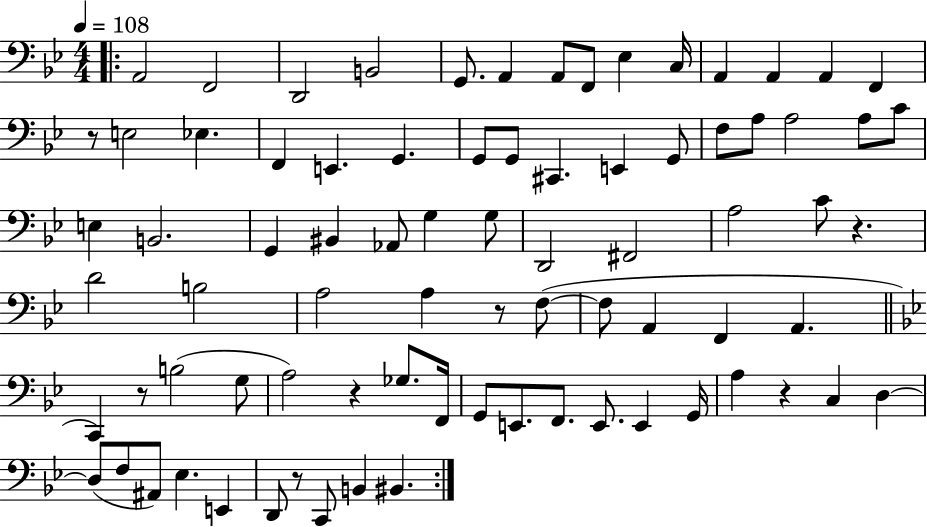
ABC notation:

X:1
T:
M:4/4
L:1/8
Q:1/4=108
K:Bb clef=bass
|: A,,4 F,,4 | D,,4 =B,,4 | G,,3/2 A,,2 A,, F,, E,2 C,/2 | A,,2 A,,2 A,,2 F,,2 |
z =E,4 _E,3 | F,,2 =E,,3 G,,3 | G,, G,, ^C,,3 =E,,2 G,, | F, A, A,4 A, C |
=E,2 =B,,6 | G,,2 ^B,,2 _A,, G,2 G, | D,,4 ^F,,4 | A,4 C z3 |
D4 =B,4 | A,4 A,2 z (F,- | F, A,,2 F,,2 A,,3 ||
K:Bb clef=bass
C,,2) z (=B,4 G, | A,4) z2 _G,3/2 F,,/2 | G,, =E,,3/2 F,,3/2 =E,,3/2 =E,,2 G,,/2 | A,2 z2 C,2 D,2- |
(D, F, ^A,,) E,3 =E,,2 | D,, z C,, =B,,2 ^B,,3 :|